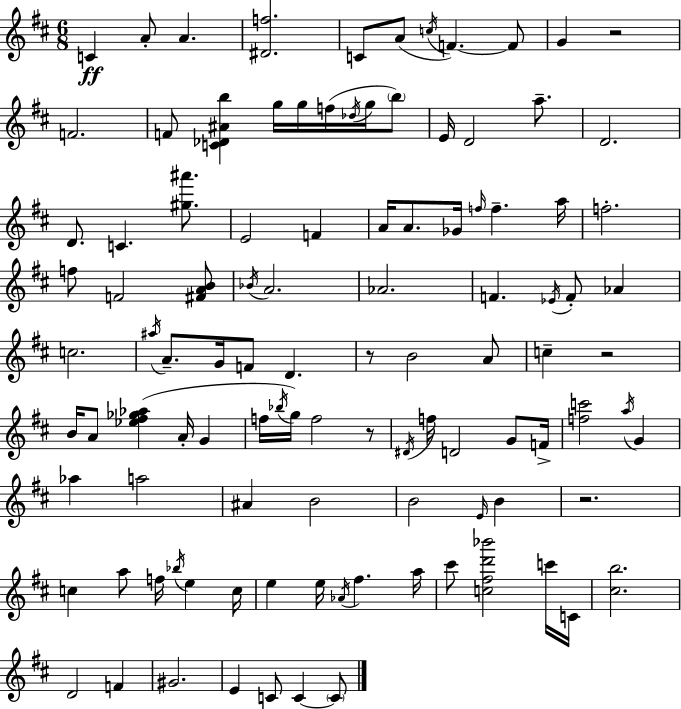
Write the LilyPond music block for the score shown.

{
  \clef treble
  \numericTimeSignature
  \time 6/8
  \key d \major
  c'4\ff a'8-. a'4. | <dis' f''>2. | c'8 a'8( \acciaccatura { c''16 } f'4.~) f'8 | g'4 r2 | \break f'2. | f'8 <c' des' ais' b''>4 g''16 g''16 f''16( \acciaccatura { des''16 } g''16 \parenthesize b''8) | e'16 d'2 a''8.-- | d'2. | \break d'8. c'4. <gis'' ais'''>8. | e'2 f'4 | a'16 a'8. ges'16 \grace { f''16 } f''4.-- a''16 | f''2.-. | \break f''8 f'2 <fis' a' b'>8 | \acciaccatura { bes'16 } a'2. | aes'2. | f'4. \acciaccatura { ees'16 } f'8-. aes'4 | \break c''2. | \acciaccatura { ais''16 } a'8.-- g'16 f'8 d'4. | r8 b'2 a'8 | c''4-- r2 | \break b'16 a'8 <ees'' fis'' ges'' aes''>4( a'16-. g'4 | f''16 \acciaccatura { bes''16 }) g''16 f''2 r8 | \acciaccatura { dis'16 } f''16 d'2 g'8 f'16-> | <f'' c'''>2 \acciaccatura { a''16 } g'4 | \break aes''4 a''2 | ais'4 b'2 | b'2 \grace { e'16 } b'4 | r2. | \break c''4 a''8 f''16 \acciaccatura { bes''16 } e''4 c''16 | e''4 e''16 \acciaccatura { aes'16 } fis''4. a''16 | cis'''8 <c'' fis'' d''' bes'''>2 c'''16 c'16 | <cis'' b''>2. | \break d'2 f'4 | gis'2. | e'4 c'8 c'4~ \parenthesize c'8 | \bar "|."
}